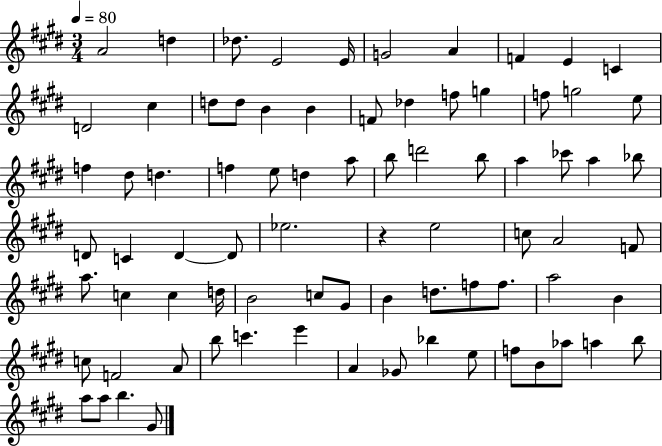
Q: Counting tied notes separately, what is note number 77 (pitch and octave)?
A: B5